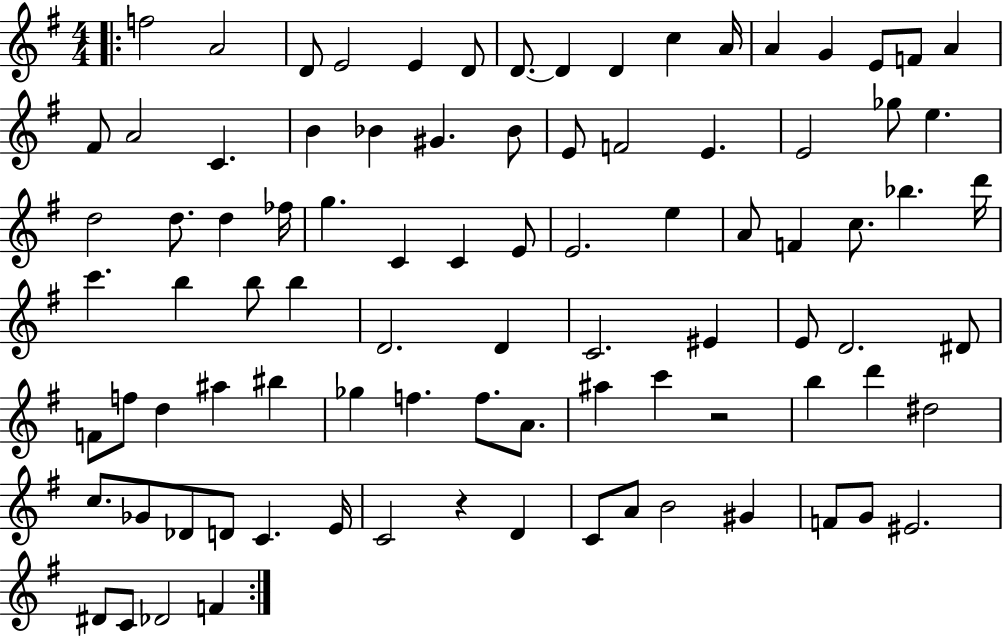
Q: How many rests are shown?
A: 2